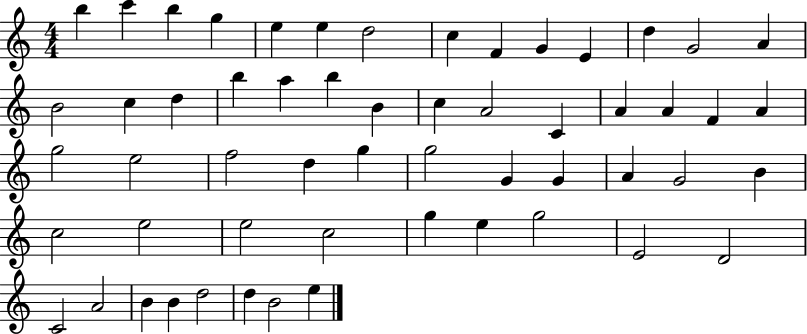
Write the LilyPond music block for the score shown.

{
  \clef treble
  \numericTimeSignature
  \time 4/4
  \key c \major
  b''4 c'''4 b''4 g''4 | e''4 e''4 d''2 | c''4 f'4 g'4 e'4 | d''4 g'2 a'4 | \break b'2 c''4 d''4 | b''4 a''4 b''4 b'4 | c''4 a'2 c'4 | a'4 a'4 f'4 a'4 | \break g''2 e''2 | f''2 d''4 g''4 | g''2 g'4 g'4 | a'4 g'2 b'4 | \break c''2 e''2 | e''2 c''2 | g''4 e''4 g''2 | e'2 d'2 | \break c'2 a'2 | b'4 b'4 d''2 | d''4 b'2 e''4 | \bar "|."
}